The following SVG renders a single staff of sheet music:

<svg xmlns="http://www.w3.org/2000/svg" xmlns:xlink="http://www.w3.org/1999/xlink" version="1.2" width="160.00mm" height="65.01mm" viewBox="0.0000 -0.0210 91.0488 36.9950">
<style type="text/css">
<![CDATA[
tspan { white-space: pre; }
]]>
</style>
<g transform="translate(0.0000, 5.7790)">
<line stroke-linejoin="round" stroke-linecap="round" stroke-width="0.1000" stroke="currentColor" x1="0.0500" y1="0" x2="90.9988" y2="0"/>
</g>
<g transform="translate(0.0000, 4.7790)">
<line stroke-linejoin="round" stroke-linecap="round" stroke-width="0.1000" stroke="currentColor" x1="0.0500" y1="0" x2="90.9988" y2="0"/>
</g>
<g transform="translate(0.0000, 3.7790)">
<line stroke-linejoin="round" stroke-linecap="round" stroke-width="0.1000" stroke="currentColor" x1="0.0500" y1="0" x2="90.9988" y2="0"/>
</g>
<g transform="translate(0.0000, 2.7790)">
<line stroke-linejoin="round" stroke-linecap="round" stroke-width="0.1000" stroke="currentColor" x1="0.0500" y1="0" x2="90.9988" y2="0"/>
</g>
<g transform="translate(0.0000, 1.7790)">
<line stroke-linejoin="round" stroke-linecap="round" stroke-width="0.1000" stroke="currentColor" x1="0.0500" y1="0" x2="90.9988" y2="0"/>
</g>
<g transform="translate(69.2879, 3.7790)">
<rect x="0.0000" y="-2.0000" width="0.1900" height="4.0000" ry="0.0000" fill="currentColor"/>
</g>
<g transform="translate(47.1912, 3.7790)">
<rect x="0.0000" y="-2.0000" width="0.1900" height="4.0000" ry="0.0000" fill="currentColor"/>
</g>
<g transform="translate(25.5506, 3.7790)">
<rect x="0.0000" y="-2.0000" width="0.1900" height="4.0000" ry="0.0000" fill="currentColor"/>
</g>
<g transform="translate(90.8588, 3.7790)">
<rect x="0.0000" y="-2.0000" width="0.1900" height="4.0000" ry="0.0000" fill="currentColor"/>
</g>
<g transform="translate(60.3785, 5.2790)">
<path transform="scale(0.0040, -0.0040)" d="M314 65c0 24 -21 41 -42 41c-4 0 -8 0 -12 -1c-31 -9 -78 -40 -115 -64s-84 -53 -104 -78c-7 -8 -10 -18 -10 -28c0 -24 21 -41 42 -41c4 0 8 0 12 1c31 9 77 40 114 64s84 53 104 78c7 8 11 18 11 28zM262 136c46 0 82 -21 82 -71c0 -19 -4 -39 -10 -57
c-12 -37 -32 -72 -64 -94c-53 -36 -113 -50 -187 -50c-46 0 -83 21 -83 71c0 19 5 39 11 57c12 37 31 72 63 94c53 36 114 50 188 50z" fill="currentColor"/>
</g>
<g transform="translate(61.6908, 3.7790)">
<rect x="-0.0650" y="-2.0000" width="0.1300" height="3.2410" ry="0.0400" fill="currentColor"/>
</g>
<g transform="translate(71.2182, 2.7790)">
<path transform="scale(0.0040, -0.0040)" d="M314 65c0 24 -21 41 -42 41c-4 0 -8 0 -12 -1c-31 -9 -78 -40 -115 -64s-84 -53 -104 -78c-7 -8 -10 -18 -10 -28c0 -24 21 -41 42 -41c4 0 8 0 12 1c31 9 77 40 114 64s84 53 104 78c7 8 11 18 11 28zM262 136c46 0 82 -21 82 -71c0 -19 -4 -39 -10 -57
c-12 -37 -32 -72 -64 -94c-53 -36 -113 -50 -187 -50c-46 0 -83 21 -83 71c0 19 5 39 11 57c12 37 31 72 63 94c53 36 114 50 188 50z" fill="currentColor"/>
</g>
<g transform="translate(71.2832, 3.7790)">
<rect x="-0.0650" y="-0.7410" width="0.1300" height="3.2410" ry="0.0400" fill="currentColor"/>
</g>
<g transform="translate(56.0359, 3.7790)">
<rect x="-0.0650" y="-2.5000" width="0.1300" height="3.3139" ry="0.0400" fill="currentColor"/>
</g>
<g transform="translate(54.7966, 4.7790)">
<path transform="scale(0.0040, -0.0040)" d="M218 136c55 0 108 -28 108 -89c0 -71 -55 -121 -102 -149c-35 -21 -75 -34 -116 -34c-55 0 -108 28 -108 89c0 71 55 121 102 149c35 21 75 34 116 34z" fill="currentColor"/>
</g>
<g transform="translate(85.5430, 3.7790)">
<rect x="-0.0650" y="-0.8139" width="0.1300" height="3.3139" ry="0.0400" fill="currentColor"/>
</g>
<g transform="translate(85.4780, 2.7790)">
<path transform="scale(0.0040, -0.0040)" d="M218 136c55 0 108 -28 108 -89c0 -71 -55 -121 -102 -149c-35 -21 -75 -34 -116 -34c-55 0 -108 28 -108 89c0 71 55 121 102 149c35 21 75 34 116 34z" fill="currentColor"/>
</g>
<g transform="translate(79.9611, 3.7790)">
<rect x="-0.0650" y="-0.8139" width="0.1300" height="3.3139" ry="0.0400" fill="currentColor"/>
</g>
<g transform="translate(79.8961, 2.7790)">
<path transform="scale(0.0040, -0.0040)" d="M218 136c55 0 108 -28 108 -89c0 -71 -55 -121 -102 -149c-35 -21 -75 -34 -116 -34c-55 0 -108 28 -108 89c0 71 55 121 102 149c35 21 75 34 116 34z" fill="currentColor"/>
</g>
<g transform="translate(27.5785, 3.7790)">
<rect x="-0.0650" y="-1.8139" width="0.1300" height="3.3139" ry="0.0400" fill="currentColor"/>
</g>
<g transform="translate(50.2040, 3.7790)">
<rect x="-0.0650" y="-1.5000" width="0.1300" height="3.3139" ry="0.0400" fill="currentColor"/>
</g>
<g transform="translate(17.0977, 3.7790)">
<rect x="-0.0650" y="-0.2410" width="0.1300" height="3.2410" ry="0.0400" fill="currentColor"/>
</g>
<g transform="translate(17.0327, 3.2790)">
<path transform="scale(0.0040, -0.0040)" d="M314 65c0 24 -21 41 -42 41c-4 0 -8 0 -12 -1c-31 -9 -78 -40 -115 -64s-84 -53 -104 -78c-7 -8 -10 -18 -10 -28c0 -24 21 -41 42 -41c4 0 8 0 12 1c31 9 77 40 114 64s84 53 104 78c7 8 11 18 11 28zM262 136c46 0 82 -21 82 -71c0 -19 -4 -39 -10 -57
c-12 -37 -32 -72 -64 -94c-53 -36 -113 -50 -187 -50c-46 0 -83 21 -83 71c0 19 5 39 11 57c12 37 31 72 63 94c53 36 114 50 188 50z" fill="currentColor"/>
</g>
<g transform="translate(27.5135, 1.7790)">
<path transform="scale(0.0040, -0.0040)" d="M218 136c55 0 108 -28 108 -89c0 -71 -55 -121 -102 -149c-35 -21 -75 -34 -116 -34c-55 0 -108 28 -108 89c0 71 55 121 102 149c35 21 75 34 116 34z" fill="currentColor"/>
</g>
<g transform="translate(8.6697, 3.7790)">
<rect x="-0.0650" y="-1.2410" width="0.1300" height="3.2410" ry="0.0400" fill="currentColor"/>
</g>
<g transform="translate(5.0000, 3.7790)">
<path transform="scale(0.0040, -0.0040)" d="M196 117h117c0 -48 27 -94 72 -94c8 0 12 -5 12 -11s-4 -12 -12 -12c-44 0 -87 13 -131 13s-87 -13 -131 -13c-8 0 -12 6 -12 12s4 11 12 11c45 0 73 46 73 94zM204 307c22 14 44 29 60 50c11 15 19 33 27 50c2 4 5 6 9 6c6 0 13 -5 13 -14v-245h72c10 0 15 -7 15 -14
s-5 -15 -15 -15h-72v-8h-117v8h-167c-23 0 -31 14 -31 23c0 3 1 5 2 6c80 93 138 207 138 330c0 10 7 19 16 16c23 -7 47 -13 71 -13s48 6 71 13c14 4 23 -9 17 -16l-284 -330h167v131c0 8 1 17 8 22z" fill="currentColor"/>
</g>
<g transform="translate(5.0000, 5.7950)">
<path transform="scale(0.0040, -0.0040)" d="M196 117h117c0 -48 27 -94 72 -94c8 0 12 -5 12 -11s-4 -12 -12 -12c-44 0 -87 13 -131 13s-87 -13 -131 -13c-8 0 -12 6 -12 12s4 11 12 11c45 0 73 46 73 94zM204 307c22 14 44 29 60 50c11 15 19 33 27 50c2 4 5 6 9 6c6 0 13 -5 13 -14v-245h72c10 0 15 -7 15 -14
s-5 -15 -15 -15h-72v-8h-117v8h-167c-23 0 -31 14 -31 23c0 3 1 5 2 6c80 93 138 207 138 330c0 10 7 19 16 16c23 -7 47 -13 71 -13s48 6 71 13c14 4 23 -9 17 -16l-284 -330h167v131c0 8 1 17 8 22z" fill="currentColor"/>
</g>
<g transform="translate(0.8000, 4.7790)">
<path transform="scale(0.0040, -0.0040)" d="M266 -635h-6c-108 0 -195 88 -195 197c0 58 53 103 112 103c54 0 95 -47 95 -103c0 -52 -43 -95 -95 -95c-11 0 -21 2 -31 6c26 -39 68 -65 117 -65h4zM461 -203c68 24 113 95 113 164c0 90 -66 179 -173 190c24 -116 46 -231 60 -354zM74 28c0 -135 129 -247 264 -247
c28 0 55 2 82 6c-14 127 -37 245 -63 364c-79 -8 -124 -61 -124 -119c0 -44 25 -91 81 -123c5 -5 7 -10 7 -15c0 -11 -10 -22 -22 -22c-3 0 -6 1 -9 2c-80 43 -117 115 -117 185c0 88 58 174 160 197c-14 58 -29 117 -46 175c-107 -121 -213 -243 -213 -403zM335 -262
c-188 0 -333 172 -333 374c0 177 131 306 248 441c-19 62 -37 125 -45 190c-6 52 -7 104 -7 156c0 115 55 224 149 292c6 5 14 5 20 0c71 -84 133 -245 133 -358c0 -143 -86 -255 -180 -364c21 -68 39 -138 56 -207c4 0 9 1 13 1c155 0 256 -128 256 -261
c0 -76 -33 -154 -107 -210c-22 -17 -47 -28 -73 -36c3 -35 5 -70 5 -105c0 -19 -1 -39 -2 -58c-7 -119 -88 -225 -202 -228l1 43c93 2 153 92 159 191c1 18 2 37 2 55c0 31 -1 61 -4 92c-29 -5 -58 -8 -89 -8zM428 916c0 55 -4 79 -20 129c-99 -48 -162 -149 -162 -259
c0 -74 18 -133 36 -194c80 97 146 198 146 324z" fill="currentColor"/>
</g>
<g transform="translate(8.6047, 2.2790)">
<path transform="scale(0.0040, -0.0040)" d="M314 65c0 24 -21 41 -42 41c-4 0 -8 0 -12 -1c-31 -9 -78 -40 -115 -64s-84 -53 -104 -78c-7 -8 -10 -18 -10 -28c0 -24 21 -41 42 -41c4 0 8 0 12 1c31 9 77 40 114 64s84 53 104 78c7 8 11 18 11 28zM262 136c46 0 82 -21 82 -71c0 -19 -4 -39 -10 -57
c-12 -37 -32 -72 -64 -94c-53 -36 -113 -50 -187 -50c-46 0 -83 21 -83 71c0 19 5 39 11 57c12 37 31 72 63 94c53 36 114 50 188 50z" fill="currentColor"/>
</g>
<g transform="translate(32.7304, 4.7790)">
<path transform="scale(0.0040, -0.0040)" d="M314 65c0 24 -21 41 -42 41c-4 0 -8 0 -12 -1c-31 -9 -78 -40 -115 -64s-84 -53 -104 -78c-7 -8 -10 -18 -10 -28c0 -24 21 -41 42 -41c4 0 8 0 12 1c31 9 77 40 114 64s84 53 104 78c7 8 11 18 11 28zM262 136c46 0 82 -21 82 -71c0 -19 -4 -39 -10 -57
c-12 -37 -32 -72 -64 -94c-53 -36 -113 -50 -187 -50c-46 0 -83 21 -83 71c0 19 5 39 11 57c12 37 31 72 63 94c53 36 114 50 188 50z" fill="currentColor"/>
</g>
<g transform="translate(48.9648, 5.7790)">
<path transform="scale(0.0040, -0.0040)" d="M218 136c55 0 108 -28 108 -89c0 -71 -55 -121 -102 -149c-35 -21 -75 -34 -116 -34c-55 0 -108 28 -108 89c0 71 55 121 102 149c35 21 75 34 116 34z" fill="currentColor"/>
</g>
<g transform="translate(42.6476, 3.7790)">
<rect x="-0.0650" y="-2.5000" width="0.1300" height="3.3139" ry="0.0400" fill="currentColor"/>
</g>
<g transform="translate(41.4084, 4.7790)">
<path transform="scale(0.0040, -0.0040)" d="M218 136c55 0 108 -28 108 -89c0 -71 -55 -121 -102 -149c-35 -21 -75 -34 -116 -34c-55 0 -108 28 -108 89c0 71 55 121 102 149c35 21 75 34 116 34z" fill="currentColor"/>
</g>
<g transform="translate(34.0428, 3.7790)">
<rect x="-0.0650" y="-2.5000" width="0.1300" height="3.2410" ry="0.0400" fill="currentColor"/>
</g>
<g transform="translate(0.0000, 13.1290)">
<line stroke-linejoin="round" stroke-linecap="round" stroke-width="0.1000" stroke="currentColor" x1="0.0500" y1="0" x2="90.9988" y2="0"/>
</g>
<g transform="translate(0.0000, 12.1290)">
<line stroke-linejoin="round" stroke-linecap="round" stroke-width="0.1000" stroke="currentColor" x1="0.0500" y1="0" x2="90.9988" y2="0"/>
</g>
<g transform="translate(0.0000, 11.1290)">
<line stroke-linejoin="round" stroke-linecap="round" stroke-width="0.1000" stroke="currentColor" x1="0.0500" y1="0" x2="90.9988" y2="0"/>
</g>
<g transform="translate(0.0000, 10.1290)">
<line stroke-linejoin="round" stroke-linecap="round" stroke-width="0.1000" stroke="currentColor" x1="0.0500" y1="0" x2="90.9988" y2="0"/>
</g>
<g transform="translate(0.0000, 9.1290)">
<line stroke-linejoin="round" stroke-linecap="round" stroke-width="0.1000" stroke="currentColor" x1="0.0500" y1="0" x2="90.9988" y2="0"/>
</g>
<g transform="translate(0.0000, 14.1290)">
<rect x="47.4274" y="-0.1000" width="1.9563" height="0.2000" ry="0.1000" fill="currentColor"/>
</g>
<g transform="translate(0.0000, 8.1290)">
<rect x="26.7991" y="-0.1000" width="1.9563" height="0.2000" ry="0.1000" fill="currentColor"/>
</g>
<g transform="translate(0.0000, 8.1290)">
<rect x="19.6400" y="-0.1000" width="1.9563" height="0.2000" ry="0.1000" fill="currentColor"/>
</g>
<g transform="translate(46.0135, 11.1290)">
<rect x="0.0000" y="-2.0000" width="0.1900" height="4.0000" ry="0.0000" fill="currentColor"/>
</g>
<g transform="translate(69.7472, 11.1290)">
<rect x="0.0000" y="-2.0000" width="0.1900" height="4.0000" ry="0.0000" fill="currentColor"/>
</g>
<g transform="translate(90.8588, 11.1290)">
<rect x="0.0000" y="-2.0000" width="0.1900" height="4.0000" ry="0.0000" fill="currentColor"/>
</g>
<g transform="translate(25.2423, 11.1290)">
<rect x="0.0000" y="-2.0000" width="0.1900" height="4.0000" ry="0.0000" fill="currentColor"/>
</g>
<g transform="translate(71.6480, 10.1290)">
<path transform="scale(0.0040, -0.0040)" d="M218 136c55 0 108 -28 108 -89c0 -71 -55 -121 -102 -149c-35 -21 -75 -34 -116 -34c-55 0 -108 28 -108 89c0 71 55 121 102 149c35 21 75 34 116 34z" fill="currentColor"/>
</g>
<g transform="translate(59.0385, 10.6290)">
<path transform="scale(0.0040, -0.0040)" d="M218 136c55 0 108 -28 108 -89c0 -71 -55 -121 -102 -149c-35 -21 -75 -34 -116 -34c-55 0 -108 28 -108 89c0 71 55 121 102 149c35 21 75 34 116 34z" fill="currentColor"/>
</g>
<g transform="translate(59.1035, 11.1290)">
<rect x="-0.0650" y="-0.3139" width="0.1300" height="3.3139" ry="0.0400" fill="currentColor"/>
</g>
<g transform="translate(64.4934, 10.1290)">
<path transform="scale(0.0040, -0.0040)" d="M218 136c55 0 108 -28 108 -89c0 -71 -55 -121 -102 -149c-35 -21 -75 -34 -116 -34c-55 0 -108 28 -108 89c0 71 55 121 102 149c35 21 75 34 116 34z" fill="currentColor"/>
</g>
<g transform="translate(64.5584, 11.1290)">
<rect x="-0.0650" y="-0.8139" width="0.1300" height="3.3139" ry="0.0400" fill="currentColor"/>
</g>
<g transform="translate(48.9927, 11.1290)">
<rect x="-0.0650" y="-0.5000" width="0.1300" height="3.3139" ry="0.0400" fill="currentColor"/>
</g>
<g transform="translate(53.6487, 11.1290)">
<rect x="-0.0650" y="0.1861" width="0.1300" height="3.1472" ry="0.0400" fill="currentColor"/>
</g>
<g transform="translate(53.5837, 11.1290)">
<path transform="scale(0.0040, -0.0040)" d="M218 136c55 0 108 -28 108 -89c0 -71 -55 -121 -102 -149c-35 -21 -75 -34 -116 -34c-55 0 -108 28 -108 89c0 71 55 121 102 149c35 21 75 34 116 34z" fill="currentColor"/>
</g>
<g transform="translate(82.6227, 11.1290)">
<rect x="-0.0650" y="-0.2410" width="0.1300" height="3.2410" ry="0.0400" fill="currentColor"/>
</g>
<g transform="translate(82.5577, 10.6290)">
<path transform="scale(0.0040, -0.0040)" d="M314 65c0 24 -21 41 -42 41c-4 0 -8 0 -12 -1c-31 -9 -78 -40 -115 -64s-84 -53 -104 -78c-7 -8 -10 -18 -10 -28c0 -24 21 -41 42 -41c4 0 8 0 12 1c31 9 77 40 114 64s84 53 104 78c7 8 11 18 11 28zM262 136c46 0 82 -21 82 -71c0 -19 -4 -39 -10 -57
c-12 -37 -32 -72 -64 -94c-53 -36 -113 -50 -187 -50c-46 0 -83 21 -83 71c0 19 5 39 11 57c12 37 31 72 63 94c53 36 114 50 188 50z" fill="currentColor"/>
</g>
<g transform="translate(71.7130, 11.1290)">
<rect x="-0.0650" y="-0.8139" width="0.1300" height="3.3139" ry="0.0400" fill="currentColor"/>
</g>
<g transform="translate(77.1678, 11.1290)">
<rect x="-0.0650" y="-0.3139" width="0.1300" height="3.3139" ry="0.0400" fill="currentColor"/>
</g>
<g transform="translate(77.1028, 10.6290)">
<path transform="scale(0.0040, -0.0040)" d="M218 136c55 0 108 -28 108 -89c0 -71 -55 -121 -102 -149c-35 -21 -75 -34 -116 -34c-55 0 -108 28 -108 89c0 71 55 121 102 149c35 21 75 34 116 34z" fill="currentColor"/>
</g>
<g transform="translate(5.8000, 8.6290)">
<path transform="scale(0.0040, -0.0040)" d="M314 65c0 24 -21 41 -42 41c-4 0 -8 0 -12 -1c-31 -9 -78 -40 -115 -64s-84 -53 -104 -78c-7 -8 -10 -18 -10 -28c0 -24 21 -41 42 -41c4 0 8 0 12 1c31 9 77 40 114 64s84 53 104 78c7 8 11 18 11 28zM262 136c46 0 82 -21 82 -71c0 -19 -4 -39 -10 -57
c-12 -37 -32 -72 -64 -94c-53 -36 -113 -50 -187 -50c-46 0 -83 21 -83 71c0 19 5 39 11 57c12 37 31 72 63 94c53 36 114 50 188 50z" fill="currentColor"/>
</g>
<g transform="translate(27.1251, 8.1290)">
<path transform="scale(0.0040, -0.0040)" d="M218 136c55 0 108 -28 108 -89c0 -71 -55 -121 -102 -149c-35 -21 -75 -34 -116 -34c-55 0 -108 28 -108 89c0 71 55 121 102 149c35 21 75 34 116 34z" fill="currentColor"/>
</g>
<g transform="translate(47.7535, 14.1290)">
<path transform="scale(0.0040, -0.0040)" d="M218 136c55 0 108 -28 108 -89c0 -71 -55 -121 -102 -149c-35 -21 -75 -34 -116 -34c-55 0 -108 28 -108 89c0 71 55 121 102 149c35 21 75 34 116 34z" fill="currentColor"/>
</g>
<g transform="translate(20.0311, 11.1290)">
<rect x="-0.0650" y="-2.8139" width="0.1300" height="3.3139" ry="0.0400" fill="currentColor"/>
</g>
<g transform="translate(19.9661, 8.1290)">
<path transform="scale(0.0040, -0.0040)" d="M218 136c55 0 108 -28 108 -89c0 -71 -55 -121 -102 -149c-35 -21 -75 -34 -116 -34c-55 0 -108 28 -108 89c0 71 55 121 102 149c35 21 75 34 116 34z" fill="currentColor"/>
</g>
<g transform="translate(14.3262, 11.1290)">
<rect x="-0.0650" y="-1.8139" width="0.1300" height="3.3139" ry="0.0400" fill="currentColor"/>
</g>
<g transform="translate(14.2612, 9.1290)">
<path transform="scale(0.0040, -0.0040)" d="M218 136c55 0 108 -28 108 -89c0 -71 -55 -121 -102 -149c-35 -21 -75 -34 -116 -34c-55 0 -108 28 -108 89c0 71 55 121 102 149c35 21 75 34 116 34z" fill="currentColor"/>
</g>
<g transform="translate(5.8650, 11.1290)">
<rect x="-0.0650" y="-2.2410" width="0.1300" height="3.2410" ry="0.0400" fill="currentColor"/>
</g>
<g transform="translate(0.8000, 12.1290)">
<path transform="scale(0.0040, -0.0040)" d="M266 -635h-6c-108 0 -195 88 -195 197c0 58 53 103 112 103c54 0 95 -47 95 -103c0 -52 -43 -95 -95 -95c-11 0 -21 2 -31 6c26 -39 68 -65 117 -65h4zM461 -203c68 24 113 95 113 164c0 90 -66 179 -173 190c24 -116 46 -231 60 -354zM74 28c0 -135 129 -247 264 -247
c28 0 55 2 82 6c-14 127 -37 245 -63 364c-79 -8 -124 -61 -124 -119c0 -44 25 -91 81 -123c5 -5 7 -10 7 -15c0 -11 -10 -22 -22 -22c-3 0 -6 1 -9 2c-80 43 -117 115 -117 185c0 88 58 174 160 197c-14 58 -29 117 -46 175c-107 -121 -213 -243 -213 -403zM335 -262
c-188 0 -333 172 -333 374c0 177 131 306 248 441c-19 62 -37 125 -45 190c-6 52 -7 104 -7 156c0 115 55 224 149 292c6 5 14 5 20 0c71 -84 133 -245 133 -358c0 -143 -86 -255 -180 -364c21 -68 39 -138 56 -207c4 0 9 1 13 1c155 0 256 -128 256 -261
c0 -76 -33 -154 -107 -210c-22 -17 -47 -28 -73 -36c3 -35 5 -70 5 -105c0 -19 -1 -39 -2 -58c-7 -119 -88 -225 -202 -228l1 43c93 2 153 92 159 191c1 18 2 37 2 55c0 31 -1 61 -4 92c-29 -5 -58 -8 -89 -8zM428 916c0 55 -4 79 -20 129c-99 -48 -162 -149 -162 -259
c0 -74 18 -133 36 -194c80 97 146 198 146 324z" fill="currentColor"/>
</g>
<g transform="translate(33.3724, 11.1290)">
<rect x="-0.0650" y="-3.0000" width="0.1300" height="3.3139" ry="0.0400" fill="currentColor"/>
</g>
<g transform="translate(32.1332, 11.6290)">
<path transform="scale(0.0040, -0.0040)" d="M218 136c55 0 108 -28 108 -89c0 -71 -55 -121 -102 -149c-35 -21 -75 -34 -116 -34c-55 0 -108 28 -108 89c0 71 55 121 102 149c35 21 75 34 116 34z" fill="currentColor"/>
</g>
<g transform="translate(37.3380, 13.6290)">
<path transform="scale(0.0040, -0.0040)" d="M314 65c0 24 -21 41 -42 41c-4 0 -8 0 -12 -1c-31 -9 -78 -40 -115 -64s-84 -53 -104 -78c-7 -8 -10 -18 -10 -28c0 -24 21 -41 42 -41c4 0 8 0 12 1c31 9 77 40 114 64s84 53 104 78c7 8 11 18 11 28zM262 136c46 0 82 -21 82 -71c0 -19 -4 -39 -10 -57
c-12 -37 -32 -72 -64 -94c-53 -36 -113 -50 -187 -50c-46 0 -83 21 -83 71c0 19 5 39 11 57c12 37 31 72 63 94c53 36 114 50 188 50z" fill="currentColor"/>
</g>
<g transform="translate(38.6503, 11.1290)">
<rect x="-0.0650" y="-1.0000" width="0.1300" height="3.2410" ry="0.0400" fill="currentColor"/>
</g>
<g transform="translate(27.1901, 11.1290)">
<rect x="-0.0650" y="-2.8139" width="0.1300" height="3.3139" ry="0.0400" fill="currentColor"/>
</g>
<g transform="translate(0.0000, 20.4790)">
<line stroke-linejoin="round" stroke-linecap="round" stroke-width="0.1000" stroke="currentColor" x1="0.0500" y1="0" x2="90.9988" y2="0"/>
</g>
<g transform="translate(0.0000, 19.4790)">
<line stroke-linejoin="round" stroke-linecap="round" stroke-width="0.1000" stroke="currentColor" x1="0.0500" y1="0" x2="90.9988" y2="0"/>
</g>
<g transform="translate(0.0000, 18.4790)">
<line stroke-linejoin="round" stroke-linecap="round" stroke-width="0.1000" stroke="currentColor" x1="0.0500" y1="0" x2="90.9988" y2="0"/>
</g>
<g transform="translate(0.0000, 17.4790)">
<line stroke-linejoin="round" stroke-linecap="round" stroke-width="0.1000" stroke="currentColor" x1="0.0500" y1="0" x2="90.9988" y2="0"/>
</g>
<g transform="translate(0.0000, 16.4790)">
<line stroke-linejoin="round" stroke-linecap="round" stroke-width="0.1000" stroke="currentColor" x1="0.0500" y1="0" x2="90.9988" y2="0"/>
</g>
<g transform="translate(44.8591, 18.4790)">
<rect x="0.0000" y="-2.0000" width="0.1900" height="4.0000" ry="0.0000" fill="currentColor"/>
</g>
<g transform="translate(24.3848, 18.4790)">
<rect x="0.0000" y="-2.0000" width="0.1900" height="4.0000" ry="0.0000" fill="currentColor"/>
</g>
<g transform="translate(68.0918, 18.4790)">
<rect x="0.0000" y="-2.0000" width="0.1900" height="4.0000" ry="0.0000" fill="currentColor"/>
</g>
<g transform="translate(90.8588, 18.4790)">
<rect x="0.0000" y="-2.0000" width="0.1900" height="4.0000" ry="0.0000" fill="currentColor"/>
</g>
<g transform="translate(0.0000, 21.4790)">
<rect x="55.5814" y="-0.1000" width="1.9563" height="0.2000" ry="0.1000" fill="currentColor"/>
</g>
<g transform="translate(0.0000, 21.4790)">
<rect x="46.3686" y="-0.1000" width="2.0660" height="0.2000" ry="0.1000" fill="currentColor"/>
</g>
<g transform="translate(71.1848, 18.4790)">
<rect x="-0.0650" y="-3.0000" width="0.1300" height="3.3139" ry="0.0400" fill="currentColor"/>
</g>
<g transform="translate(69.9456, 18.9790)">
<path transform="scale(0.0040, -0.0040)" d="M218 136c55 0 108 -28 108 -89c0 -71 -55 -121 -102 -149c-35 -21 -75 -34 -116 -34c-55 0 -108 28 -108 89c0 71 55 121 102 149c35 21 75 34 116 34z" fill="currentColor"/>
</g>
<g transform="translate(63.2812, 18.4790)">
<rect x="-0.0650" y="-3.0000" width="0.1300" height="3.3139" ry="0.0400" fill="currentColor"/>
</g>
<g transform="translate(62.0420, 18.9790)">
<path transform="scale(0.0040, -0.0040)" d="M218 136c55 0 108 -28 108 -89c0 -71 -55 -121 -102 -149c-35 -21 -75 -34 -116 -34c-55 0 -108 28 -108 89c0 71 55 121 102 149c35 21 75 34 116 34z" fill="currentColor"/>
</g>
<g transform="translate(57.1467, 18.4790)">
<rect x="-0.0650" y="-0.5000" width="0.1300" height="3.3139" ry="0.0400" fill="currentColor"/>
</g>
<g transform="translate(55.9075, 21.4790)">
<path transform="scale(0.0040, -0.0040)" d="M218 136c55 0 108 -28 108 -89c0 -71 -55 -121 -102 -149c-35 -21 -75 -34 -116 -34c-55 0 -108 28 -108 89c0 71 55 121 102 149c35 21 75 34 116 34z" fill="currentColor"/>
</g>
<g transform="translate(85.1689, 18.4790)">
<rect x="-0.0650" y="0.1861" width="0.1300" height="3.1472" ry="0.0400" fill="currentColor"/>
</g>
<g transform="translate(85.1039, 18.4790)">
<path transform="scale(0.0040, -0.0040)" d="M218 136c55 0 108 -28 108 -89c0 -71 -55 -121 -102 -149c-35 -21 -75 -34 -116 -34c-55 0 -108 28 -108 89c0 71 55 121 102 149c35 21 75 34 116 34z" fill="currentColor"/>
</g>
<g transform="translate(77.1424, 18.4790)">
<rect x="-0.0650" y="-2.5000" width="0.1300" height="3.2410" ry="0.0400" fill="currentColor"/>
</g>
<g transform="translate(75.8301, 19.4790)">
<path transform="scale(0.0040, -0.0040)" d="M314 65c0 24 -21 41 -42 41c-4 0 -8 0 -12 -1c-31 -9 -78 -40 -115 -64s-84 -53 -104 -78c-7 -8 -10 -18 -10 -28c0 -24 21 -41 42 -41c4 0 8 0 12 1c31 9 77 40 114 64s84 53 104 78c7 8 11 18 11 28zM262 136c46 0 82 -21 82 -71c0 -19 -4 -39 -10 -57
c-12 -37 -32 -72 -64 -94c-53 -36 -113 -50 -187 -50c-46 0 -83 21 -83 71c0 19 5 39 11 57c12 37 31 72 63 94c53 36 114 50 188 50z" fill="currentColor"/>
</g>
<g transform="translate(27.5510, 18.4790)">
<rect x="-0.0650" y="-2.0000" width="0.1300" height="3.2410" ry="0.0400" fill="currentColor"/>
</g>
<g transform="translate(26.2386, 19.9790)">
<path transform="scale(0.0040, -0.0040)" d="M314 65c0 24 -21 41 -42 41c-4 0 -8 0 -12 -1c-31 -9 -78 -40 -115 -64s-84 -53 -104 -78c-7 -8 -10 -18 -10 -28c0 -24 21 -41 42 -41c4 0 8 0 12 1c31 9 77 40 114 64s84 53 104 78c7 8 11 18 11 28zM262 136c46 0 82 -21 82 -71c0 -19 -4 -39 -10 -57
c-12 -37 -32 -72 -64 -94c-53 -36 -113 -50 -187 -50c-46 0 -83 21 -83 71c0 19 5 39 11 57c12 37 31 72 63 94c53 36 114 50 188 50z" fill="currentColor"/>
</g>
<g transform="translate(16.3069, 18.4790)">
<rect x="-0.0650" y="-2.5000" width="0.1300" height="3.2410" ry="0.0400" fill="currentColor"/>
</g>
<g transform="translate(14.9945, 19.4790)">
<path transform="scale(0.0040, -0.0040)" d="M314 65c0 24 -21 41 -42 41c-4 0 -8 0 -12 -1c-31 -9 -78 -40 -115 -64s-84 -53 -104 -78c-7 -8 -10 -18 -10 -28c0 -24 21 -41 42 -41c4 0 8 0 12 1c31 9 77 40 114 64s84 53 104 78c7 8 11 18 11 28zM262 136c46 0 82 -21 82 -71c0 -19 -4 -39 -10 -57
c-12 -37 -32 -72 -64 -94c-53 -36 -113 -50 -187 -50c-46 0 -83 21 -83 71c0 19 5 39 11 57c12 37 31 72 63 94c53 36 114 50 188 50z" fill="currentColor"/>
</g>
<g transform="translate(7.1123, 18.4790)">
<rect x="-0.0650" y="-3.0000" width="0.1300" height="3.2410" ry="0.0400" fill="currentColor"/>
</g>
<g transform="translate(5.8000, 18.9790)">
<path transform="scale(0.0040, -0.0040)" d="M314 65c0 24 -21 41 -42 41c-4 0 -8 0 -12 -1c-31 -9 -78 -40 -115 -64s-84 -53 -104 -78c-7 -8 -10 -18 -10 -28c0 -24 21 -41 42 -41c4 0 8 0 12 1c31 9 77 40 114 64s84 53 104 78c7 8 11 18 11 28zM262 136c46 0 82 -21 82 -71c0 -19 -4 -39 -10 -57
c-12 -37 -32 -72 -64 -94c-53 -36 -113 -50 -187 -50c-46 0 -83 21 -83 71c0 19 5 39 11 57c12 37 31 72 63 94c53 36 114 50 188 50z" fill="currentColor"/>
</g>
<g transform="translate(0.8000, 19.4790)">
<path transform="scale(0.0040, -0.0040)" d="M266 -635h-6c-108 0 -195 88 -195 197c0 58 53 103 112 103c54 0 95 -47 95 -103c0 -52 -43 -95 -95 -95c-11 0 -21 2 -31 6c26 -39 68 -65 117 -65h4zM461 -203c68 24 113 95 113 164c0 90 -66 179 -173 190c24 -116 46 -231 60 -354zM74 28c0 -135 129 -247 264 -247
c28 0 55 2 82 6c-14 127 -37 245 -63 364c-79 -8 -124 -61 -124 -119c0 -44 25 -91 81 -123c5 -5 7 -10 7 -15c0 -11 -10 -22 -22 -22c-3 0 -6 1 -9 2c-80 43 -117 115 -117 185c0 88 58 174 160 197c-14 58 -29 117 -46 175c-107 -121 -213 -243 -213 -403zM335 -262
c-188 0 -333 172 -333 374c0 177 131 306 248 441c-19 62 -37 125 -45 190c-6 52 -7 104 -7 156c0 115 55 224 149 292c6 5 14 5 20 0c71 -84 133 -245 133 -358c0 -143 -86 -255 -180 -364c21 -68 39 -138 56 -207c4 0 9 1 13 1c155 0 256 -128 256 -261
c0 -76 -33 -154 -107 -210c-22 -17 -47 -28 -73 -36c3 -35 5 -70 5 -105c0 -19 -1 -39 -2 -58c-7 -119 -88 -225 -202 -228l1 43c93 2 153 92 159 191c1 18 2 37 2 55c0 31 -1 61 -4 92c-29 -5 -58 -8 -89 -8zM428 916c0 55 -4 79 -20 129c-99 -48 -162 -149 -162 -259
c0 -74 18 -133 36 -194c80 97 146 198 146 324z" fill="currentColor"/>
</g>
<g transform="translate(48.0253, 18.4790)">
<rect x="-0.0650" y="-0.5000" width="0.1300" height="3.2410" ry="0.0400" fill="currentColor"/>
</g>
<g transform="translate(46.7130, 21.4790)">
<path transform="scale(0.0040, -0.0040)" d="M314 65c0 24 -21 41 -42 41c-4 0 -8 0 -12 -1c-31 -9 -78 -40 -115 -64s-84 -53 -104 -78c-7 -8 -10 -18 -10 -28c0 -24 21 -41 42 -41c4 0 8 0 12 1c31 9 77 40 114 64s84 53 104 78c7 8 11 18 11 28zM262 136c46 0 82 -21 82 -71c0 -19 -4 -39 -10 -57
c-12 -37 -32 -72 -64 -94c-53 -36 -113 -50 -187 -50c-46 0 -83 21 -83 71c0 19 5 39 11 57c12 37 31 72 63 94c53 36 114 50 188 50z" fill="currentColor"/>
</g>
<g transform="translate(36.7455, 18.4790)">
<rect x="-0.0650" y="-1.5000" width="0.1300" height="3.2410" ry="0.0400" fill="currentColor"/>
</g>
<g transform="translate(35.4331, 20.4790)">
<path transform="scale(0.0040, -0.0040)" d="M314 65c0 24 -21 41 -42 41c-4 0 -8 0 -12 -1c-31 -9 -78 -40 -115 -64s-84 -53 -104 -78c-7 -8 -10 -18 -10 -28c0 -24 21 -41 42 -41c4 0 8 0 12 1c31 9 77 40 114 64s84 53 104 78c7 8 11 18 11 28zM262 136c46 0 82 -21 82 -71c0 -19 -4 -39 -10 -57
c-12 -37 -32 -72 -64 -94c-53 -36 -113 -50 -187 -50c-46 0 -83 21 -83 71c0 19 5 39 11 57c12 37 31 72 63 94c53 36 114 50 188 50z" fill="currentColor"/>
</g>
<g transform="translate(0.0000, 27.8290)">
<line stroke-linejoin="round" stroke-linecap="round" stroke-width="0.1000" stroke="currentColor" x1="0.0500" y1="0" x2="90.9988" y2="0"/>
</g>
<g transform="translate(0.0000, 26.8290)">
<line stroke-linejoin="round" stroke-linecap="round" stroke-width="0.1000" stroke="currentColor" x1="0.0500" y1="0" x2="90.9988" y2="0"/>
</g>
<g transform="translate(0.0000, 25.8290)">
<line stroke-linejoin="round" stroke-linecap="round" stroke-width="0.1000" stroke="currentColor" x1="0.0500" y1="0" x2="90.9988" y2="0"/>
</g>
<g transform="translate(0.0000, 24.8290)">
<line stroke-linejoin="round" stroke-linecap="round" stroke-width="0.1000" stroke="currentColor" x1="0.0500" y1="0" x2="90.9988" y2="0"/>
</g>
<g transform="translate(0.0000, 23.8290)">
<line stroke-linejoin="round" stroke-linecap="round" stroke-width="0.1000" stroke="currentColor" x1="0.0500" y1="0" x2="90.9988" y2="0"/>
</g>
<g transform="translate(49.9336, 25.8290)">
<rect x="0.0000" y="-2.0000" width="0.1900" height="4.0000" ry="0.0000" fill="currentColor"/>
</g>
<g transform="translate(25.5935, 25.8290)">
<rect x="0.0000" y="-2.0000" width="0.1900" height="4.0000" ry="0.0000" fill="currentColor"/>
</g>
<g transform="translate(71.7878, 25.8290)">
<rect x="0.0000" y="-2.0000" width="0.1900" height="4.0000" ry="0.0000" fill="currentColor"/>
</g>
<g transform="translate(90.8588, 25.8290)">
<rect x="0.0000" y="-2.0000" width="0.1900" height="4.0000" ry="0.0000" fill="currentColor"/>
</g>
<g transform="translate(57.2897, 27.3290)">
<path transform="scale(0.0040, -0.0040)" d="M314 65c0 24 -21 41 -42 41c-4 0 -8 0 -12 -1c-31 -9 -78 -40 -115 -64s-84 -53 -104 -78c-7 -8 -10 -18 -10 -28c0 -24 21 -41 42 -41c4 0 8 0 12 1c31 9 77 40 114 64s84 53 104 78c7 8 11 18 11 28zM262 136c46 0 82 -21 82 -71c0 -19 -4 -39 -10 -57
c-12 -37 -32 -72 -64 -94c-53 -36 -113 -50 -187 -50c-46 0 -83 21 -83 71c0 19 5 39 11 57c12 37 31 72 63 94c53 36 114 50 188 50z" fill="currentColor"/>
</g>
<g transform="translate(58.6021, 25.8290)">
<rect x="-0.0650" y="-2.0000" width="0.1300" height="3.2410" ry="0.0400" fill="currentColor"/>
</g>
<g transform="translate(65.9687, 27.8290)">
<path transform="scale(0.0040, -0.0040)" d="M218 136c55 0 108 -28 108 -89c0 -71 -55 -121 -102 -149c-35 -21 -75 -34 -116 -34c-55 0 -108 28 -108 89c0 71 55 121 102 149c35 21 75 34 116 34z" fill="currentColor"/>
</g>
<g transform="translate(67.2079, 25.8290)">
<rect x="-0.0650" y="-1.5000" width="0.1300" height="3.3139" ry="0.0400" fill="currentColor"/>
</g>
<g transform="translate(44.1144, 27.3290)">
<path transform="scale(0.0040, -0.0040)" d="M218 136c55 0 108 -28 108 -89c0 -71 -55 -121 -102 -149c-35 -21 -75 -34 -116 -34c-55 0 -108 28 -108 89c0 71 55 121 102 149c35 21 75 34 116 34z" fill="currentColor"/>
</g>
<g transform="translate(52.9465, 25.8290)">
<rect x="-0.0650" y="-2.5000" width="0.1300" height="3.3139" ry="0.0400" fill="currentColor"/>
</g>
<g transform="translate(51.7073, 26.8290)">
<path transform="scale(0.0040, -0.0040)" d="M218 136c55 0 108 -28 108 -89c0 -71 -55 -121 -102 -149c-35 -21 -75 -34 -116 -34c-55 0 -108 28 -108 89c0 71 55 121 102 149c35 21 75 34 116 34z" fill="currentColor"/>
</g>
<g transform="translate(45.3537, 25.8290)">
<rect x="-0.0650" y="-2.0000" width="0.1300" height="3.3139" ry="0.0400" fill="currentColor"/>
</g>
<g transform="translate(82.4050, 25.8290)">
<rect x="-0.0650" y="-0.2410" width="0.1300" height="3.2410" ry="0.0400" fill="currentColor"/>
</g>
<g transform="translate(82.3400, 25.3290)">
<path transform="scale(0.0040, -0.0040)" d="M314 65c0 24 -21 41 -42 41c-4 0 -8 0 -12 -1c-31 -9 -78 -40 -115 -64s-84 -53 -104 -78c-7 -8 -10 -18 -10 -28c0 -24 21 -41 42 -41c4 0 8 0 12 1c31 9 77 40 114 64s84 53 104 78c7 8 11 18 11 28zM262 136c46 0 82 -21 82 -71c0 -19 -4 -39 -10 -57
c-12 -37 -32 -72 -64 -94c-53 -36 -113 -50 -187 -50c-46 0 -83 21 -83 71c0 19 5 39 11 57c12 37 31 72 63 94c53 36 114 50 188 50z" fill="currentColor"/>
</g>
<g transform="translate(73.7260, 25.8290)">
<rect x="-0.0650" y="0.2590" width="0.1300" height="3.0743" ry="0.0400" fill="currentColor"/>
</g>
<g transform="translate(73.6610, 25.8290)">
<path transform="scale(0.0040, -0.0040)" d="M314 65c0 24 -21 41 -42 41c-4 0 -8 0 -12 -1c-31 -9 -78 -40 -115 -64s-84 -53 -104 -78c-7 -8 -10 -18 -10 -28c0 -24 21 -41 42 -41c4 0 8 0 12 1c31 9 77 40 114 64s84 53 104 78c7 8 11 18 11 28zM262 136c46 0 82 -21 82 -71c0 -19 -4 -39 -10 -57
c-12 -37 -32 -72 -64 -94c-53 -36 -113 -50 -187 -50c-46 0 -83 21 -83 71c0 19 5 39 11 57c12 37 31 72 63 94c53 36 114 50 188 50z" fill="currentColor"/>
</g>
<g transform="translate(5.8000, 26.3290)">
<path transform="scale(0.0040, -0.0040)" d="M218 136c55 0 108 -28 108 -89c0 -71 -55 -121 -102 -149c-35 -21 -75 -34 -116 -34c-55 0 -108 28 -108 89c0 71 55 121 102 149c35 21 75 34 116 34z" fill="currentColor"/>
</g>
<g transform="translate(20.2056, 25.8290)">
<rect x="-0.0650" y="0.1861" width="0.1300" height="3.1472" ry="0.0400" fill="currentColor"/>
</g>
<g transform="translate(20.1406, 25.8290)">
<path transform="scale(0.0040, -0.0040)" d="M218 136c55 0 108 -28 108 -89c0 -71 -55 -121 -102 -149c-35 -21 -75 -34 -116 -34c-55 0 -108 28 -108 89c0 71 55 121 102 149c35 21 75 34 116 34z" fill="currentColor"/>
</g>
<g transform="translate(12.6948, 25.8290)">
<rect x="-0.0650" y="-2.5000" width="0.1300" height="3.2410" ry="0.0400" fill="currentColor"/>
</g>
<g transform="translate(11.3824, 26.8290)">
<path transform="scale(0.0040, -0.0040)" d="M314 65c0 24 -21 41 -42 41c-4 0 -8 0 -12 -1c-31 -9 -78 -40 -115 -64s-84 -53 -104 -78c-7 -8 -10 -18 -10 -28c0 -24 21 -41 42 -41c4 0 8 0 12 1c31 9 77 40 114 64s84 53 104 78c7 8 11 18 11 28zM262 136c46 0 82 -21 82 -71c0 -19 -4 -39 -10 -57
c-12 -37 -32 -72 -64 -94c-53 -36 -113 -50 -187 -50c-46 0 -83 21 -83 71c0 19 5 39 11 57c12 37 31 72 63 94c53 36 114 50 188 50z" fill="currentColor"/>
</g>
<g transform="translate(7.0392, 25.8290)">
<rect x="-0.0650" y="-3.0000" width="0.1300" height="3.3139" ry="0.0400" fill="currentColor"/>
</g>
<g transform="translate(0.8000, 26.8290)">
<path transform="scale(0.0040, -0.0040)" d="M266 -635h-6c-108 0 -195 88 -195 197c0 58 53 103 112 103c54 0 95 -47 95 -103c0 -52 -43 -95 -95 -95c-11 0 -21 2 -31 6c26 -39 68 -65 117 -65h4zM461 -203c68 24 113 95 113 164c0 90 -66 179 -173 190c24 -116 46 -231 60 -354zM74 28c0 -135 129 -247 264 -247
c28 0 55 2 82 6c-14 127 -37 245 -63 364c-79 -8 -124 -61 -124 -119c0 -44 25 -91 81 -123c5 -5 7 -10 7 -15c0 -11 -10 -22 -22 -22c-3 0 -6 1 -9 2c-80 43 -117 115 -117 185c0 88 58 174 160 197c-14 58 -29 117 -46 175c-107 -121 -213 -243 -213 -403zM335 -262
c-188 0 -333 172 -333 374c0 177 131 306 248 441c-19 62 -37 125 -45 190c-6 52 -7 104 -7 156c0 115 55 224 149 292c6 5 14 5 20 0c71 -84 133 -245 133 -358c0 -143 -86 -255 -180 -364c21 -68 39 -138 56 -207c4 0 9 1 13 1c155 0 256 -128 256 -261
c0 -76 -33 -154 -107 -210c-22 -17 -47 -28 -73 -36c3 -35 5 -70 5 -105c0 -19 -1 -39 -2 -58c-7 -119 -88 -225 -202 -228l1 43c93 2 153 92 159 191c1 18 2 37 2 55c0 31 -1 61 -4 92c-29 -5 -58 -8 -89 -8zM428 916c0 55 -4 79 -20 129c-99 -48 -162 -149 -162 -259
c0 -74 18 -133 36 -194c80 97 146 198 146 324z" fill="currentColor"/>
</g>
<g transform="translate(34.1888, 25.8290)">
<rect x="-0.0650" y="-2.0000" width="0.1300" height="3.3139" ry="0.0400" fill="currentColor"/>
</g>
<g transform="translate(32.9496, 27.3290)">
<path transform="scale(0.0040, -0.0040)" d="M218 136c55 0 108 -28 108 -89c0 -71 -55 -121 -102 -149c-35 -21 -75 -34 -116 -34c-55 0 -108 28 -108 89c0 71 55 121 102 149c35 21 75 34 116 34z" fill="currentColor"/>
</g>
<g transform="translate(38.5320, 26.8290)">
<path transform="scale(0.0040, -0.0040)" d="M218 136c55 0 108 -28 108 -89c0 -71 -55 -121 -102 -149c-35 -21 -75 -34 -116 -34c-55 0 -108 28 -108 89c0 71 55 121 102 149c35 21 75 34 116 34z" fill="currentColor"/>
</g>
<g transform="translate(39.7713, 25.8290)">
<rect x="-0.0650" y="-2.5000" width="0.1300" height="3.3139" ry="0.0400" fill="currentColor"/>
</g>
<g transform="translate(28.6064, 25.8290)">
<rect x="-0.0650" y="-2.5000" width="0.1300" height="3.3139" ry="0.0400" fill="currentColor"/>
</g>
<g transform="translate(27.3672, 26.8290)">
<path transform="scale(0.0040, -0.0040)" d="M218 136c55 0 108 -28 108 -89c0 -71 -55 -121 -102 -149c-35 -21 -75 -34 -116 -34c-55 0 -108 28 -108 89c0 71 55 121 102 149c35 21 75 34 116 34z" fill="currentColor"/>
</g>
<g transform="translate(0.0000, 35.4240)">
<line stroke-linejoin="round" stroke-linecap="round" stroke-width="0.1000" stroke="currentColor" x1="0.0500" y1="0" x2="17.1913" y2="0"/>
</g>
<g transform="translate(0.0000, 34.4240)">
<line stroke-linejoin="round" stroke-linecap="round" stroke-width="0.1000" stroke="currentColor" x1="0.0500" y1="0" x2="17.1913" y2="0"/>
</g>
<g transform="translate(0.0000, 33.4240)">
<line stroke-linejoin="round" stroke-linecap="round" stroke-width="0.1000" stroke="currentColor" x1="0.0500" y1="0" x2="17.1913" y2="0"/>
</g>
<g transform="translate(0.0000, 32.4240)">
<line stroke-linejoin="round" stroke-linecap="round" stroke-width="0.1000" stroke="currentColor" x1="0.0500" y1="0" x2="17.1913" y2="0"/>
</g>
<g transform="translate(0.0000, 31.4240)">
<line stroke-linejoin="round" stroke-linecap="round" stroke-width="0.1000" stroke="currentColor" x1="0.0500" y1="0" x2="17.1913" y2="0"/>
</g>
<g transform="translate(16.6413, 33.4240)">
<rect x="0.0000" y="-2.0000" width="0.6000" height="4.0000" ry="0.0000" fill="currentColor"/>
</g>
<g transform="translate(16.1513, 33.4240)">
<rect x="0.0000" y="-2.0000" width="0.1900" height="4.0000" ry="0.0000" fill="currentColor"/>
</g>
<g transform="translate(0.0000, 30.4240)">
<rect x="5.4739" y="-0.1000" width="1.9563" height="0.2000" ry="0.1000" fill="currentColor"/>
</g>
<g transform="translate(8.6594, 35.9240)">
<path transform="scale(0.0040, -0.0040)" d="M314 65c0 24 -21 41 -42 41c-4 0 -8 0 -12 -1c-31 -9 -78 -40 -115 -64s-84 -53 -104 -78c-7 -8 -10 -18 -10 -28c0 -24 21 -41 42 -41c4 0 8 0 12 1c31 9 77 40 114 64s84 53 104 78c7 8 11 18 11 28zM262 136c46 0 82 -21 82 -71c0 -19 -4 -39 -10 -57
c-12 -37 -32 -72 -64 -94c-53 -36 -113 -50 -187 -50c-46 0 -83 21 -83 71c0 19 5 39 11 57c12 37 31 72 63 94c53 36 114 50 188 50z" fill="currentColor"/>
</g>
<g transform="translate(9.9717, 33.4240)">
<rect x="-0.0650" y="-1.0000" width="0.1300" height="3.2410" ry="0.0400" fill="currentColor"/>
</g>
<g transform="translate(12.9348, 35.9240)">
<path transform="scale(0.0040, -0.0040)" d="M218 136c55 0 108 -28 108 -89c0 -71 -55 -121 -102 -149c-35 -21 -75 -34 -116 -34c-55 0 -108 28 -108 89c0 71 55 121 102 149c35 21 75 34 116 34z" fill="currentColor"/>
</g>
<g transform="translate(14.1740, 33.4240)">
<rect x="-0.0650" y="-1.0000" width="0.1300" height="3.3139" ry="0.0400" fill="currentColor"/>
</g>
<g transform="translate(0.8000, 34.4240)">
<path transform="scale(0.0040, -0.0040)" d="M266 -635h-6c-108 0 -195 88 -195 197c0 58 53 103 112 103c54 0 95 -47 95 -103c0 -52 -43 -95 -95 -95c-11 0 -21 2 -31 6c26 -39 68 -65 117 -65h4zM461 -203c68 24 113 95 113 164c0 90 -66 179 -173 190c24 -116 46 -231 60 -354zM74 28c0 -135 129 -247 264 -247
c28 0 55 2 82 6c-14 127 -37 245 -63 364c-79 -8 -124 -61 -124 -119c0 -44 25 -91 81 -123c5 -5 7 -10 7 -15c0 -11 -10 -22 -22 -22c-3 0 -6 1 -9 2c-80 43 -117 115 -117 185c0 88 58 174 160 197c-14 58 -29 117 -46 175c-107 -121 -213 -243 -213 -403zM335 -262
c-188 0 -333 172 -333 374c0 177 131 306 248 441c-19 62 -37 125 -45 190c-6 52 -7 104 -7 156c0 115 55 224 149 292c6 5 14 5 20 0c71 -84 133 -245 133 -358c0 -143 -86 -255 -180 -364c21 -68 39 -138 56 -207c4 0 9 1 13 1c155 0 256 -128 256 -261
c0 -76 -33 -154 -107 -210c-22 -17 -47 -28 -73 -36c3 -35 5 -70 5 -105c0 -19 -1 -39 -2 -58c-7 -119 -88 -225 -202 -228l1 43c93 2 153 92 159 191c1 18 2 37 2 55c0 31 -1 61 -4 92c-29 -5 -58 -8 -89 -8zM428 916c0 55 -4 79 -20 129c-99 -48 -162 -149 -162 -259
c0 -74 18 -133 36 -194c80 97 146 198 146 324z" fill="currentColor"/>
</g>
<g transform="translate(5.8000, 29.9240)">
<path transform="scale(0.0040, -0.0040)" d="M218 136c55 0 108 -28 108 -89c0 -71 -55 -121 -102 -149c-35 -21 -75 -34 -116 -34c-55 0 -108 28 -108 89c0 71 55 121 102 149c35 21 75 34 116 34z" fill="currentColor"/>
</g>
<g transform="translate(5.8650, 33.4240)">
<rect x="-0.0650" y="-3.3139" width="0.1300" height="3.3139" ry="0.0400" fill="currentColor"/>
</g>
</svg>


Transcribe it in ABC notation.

X:1
T:
M:4/4
L:1/8
K:C
e4 c4 | f2 G4 G2 | E2 G2 F4 | d4 d2 d2 |
g4 f2 a2 | a2 A2 D4 | C2 B2 c2 d2 | d2 c2 c4 |
A4 G4 | F4 E4 | C4 C2 A2 | A2 G4 B2 |
A2 G4 B2 | G2 F2 G2 F2 | G2 F4 E2 | B4 c4 |
b2 D4 D2 |]